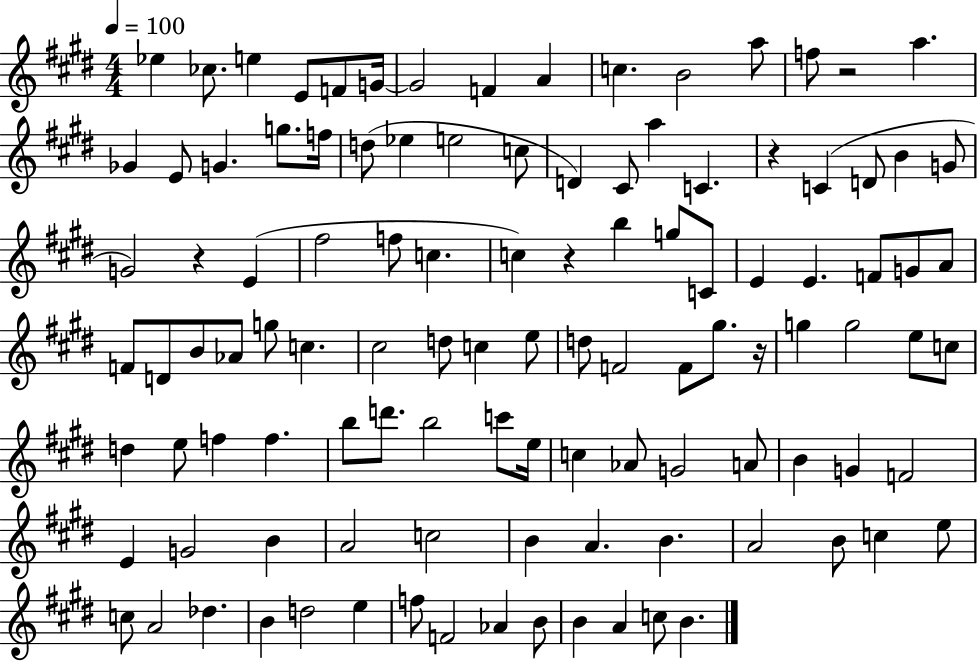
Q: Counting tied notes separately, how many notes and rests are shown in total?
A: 110